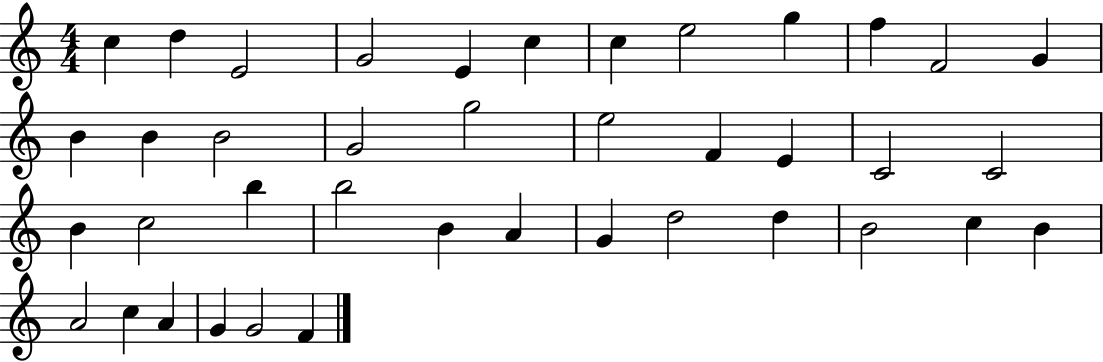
{
  \clef treble
  \numericTimeSignature
  \time 4/4
  \key c \major
  c''4 d''4 e'2 | g'2 e'4 c''4 | c''4 e''2 g''4 | f''4 f'2 g'4 | \break b'4 b'4 b'2 | g'2 g''2 | e''2 f'4 e'4 | c'2 c'2 | \break b'4 c''2 b''4 | b''2 b'4 a'4 | g'4 d''2 d''4 | b'2 c''4 b'4 | \break a'2 c''4 a'4 | g'4 g'2 f'4 | \bar "|."
}